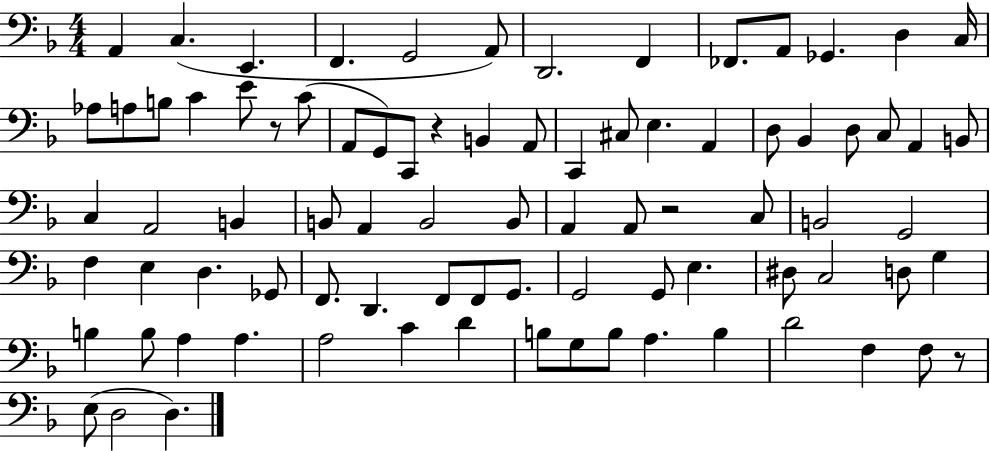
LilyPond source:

{
  \clef bass
  \numericTimeSignature
  \time 4/4
  \key f \major
  a,4 c4.( e,4. | f,4. g,2 a,8) | d,2. f,4 | fes,8. a,8 ges,4. d4 c16 | \break aes8 a8 b8 c'4 e'8 r8 c'8( | a,8 g,8) c,8 r4 b,4 a,8 | c,4 cis8 e4. a,4 | d8 bes,4 d8 c8 a,4 b,8 | \break c4 a,2 b,4 | b,8 a,4 b,2 b,8 | a,4 a,8 r2 c8 | b,2 g,2 | \break f4 e4 d4. ges,8 | f,8. d,4. f,8 f,8 g,8. | g,2 g,8 e4. | dis8 c2 d8 g4 | \break b4 b8 a4 a4. | a2 c'4 d'4 | b8 g8 b8 a4. b4 | d'2 f4 f8 r8 | \break e8( d2 d4.) | \bar "|."
}